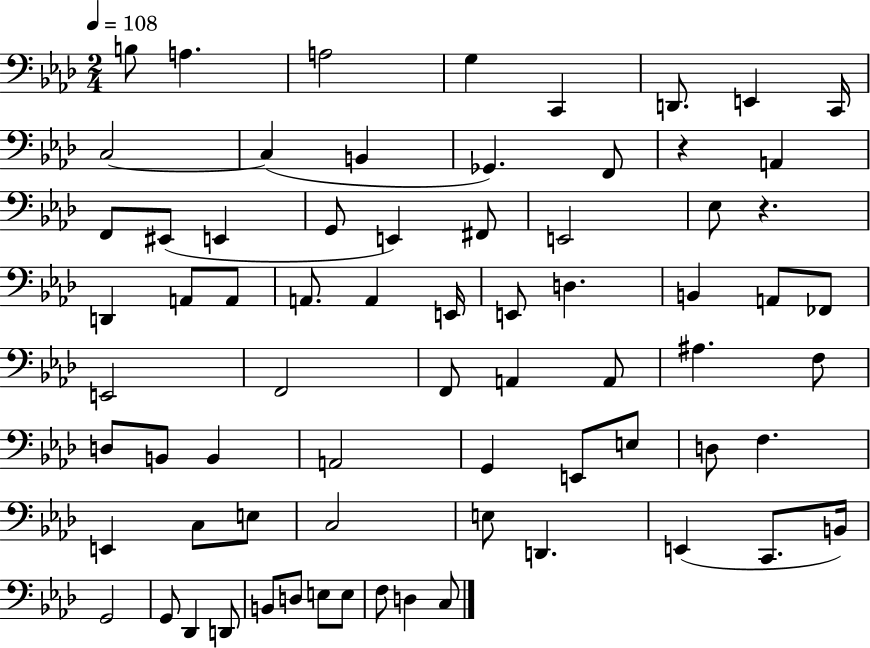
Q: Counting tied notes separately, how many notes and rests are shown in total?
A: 71